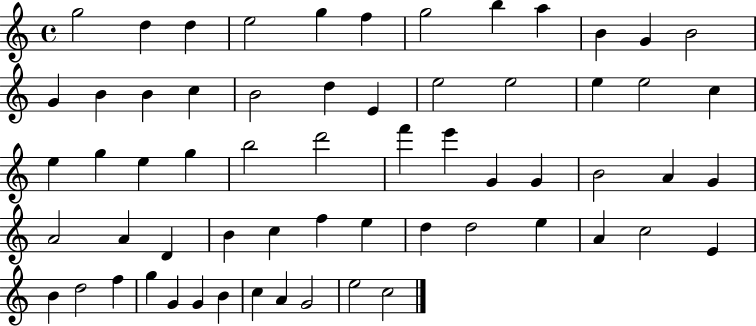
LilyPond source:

{
  \clef treble
  \time 4/4
  \defaultTimeSignature
  \key c \major
  g''2 d''4 d''4 | e''2 g''4 f''4 | g''2 b''4 a''4 | b'4 g'4 b'2 | \break g'4 b'4 b'4 c''4 | b'2 d''4 e'4 | e''2 e''2 | e''4 e''2 c''4 | \break e''4 g''4 e''4 g''4 | b''2 d'''2 | f'''4 e'''4 g'4 g'4 | b'2 a'4 g'4 | \break a'2 a'4 d'4 | b'4 c''4 f''4 e''4 | d''4 d''2 e''4 | a'4 c''2 e'4 | \break b'4 d''2 f''4 | g''4 g'4 g'4 b'4 | c''4 a'4 g'2 | e''2 c''2 | \break \bar "|."
}